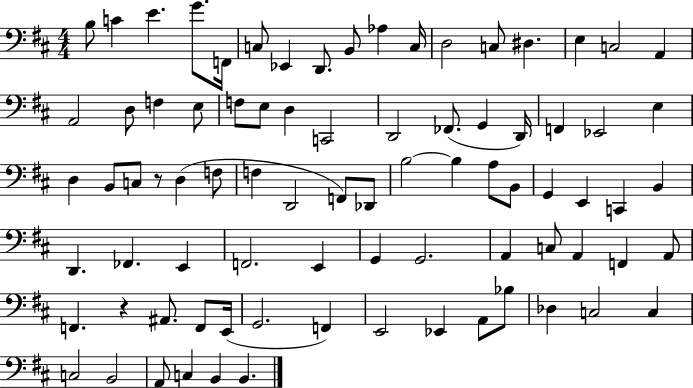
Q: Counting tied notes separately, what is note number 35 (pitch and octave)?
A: C3